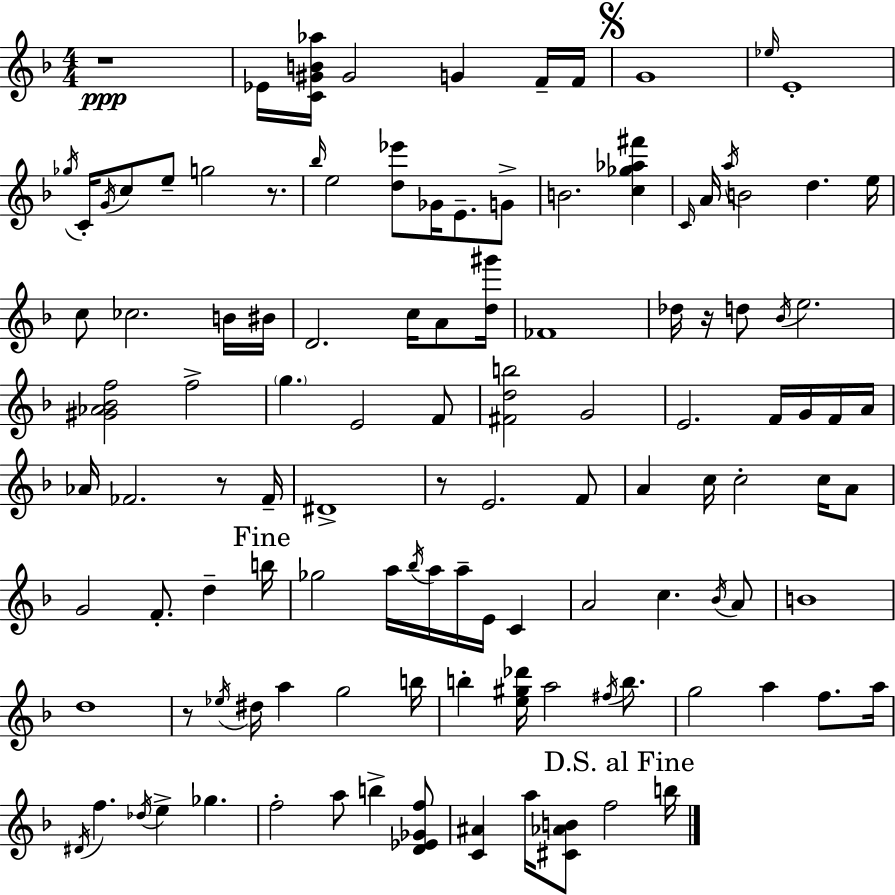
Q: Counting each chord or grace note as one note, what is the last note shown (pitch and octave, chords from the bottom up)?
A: B5